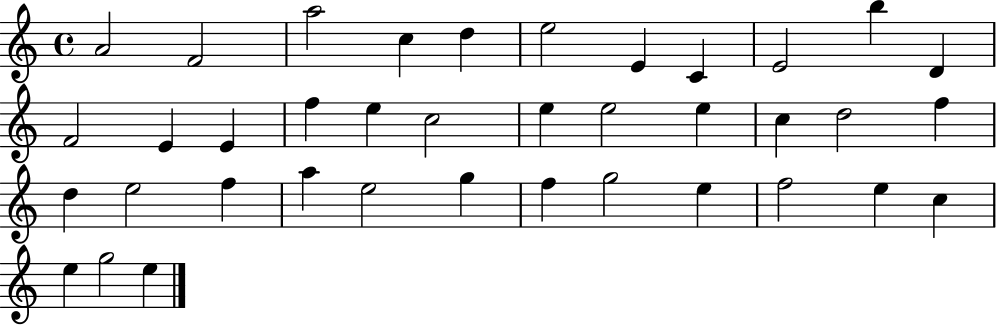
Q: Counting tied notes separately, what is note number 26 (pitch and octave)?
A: F5